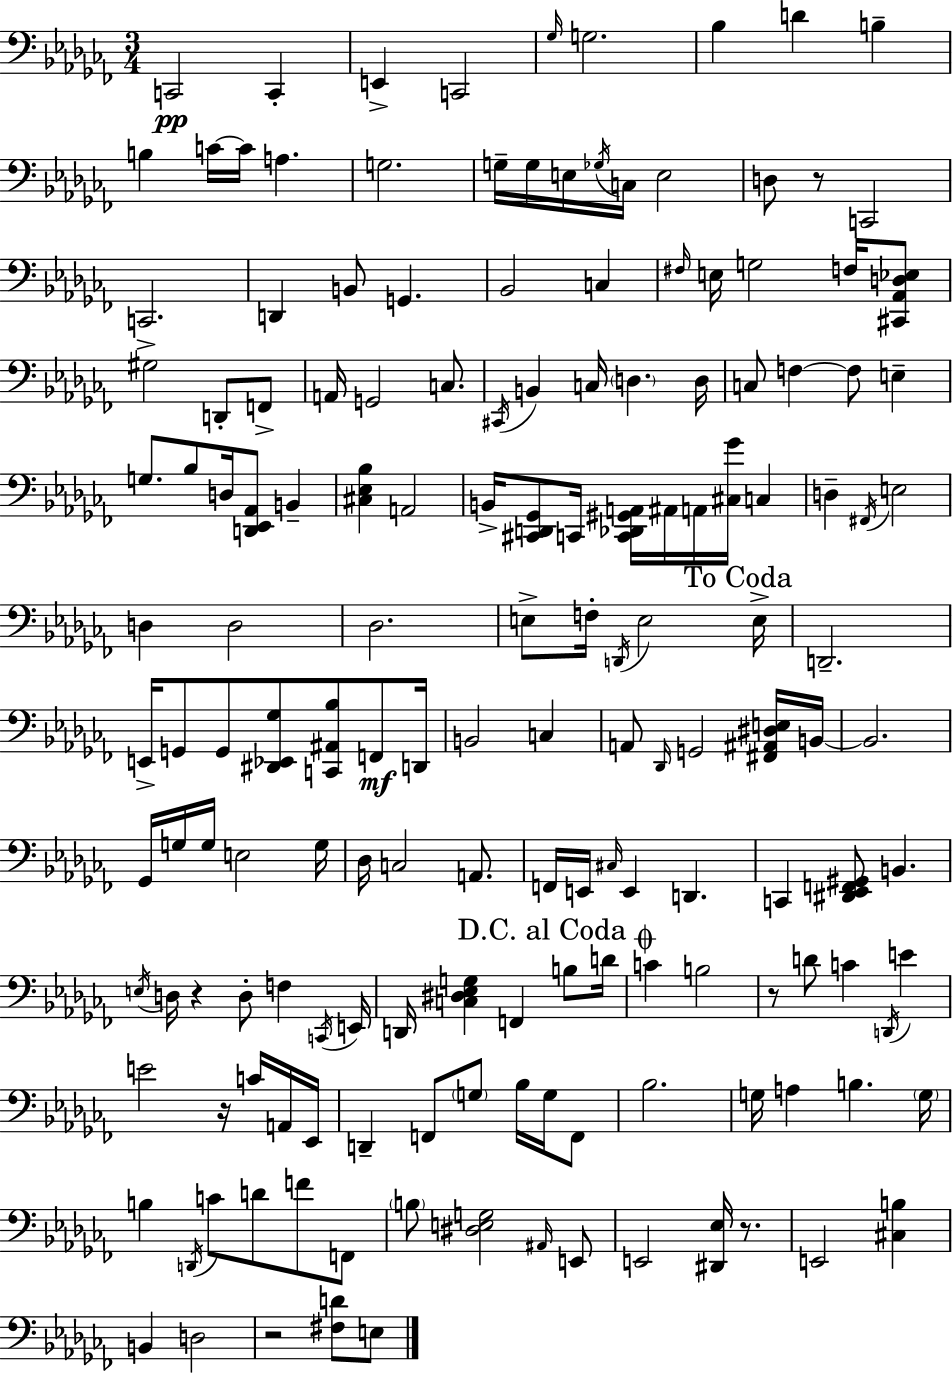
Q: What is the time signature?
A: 3/4